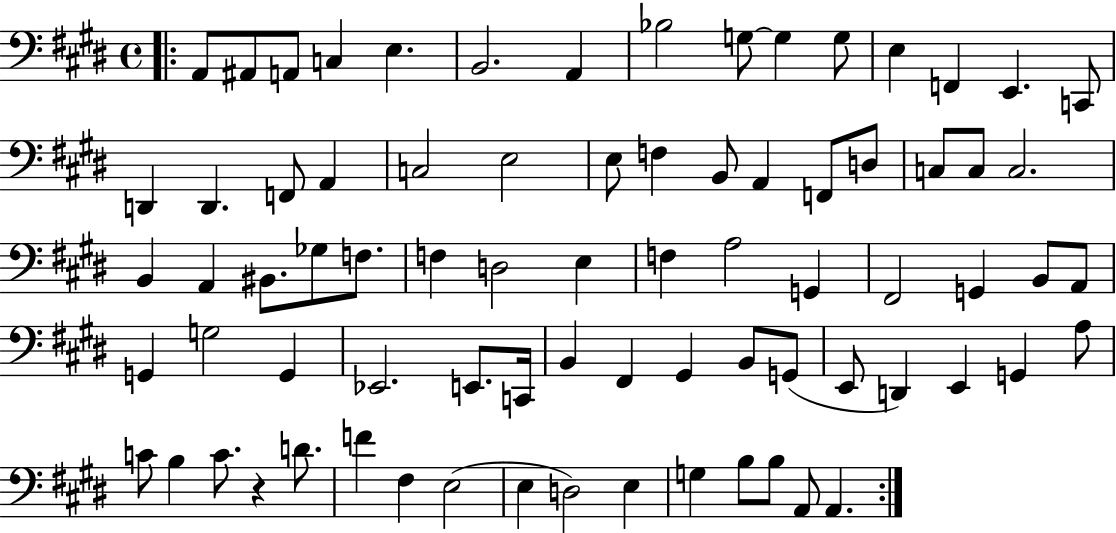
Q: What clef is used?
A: bass